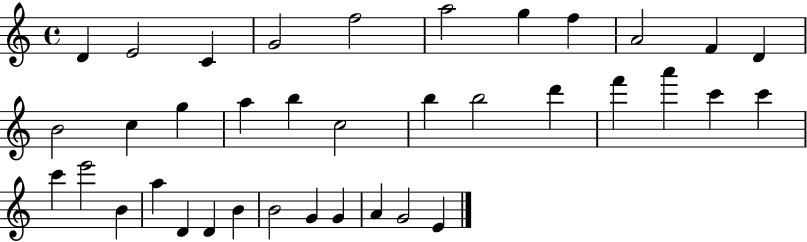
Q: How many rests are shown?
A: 0